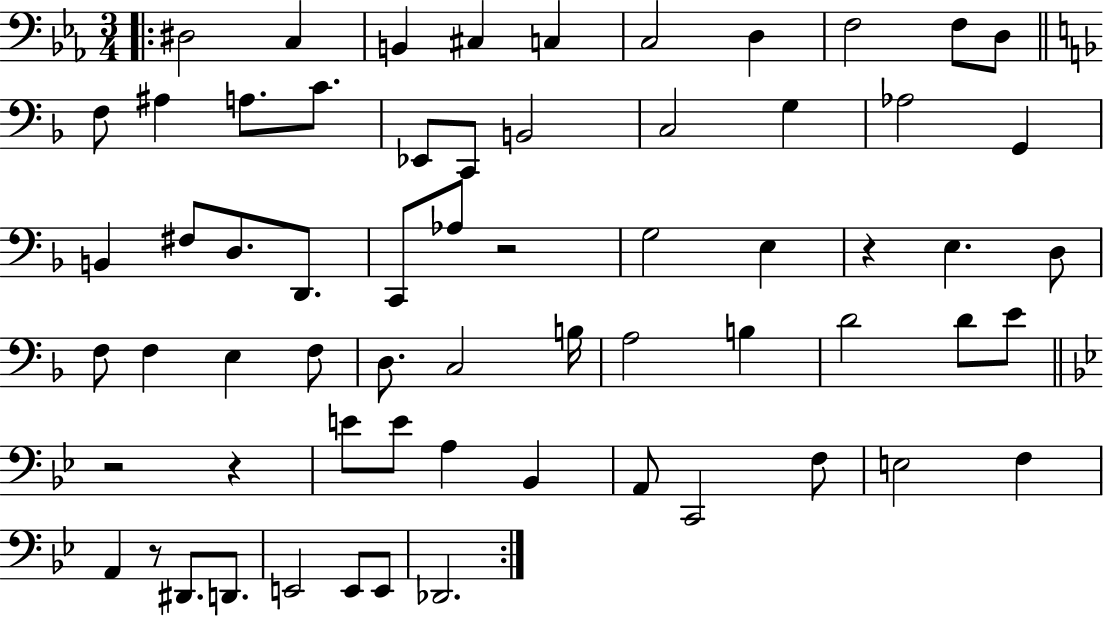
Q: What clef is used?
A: bass